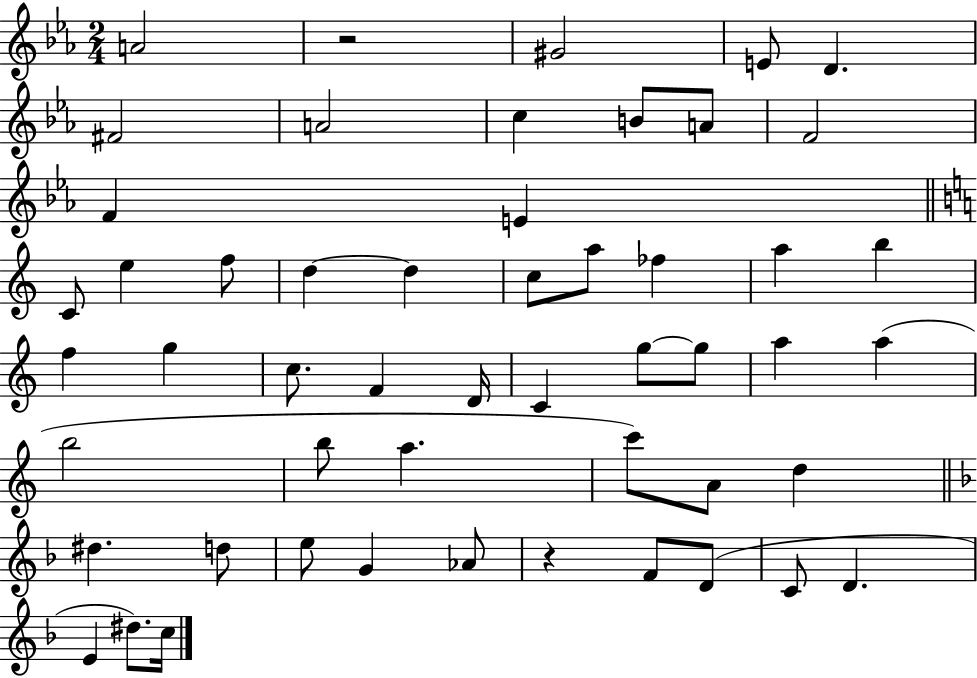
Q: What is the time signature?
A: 2/4